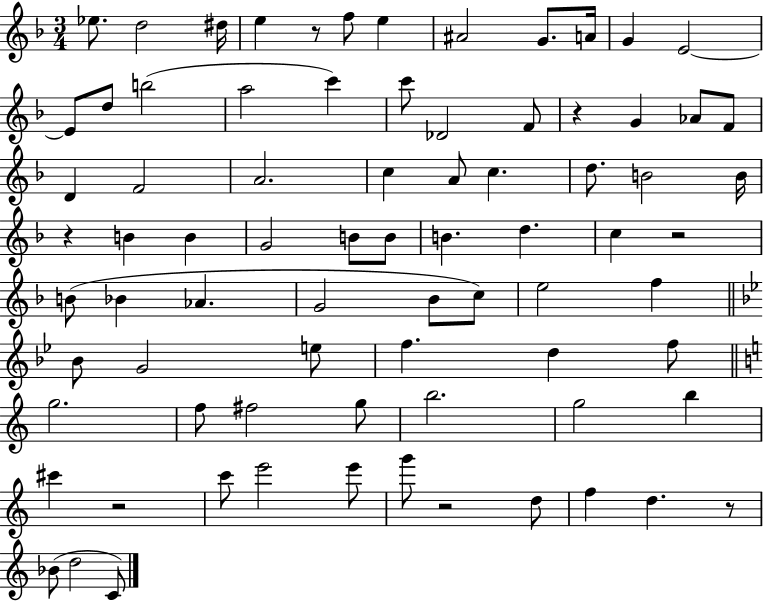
X:1
T:
M:3/4
L:1/8
K:F
_e3/2 d4 ^d/2 | e2 z f e2 | ^A4 G3/2 =A/2 | G2 E4- |
E d (=b4 | a4 c'2) | c' _D4 F | z2 G2 _A F |
D2 F4 | A6 | c2 A c3 | d3/2 =B4 =B/2 |
z2 =B2 =B2 | G4 =B =B | =B3 d3 | c2 z4 |
(=B _B2 _A3 | G4 B c) | e4 f2 ||
K:Bb
B G4 =e | f3 d2 f ||
K:Am
g6 | f ^f4 g | b6 | g4 b2 |
^c'2 z4 | c' e'4 e' | g' z4 d | f2 d3 z |
(_B d4 C) |]